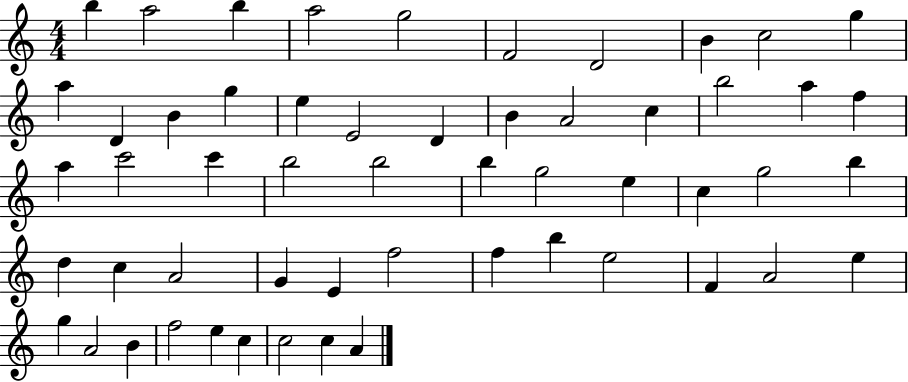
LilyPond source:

{
  \clef treble
  \numericTimeSignature
  \time 4/4
  \key c \major
  b''4 a''2 b''4 | a''2 g''2 | f'2 d'2 | b'4 c''2 g''4 | \break a''4 d'4 b'4 g''4 | e''4 e'2 d'4 | b'4 a'2 c''4 | b''2 a''4 f''4 | \break a''4 c'''2 c'''4 | b''2 b''2 | b''4 g''2 e''4 | c''4 g''2 b''4 | \break d''4 c''4 a'2 | g'4 e'4 f''2 | f''4 b''4 e''2 | f'4 a'2 e''4 | \break g''4 a'2 b'4 | f''2 e''4 c''4 | c''2 c''4 a'4 | \bar "|."
}